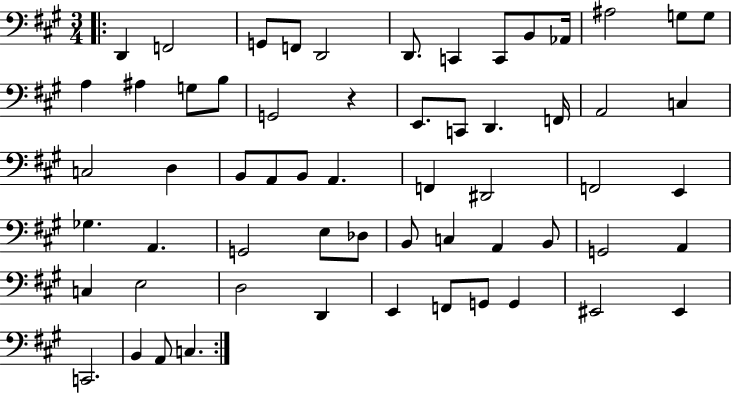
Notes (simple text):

D2/q F2/h G2/e F2/e D2/h D2/e. C2/q C2/e B2/e Ab2/s A#3/h G3/e G3/e A3/q A#3/q G3/e B3/e G2/h R/q E2/e. C2/e D2/q. F2/s A2/h C3/q C3/h D3/q B2/e A2/e B2/e A2/q. F2/q D#2/h F2/h E2/q Gb3/q. A2/q. G2/h E3/e Db3/e B2/e C3/q A2/q B2/e G2/h A2/q C3/q E3/h D3/h D2/q E2/q F2/e G2/e G2/q E#2/h E#2/q C2/h. B2/q A2/e C3/q.